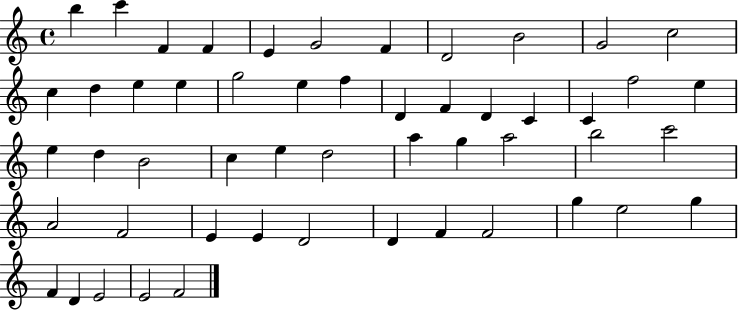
{
  \clef treble
  \time 4/4
  \defaultTimeSignature
  \key c \major
  b''4 c'''4 f'4 f'4 | e'4 g'2 f'4 | d'2 b'2 | g'2 c''2 | \break c''4 d''4 e''4 e''4 | g''2 e''4 f''4 | d'4 f'4 d'4 c'4 | c'4 f''2 e''4 | \break e''4 d''4 b'2 | c''4 e''4 d''2 | a''4 g''4 a''2 | b''2 c'''2 | \break a'2 f'2 | e'4 e'4 d'2 | d'4 f'4 f'2 | g''4 e''2 g''4 | \break f'4 d'4 e'2 | e'2 f'2 | \bar "|."
}